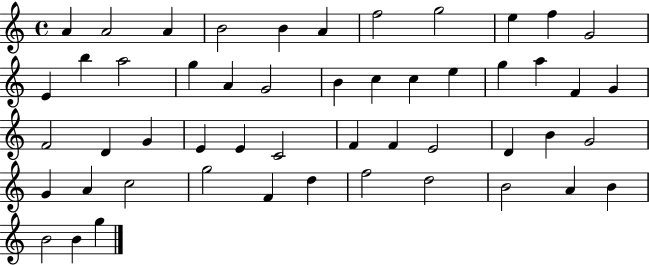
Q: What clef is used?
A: treble